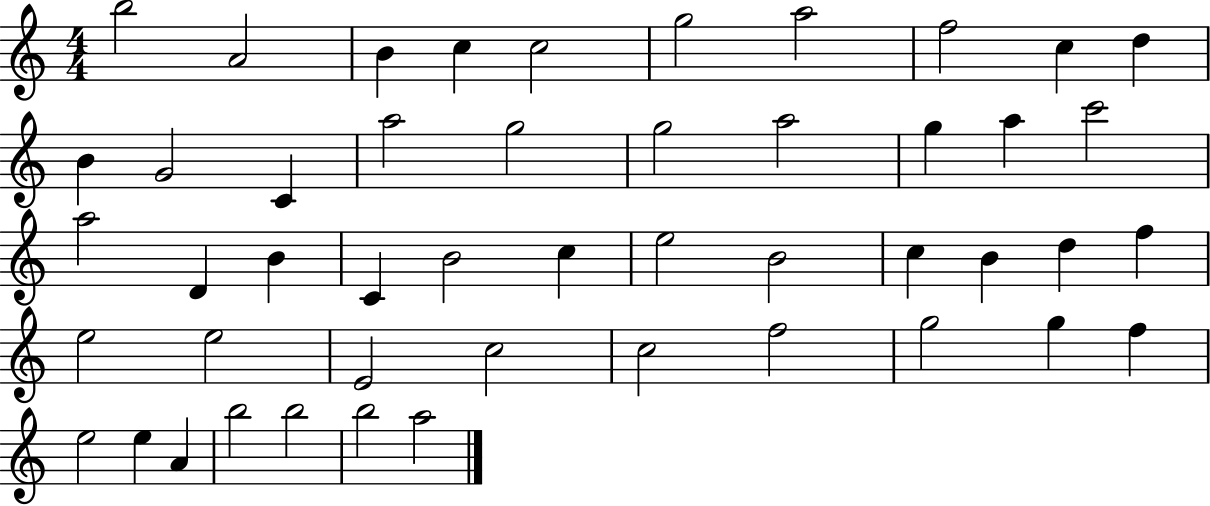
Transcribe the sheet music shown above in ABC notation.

X:1
T:
M:4/4
L:1/8
K:C
b4 A4 | B2 c2 c4 | g4 a4 | f4 c2 d2 |
B2 G4 C2 | a4 g4 | g4 a4 | g2 a2 c'4 |
a4 D2 B2 | C2 B4 c2 | e4 B4 | c2 B2 d2 f2 |
e4 e4 | E4 c4 | c4 f4 | g4 g2 f2 |
e4 e2 A2 | b4 b4 | b4 a4 |]